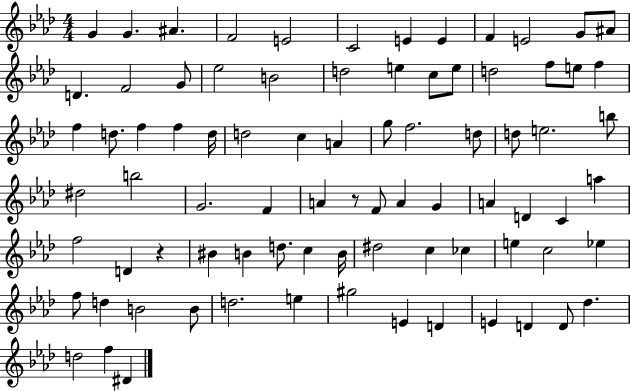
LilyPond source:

{
  \clef treble
  \numericTimeSignature
  \time 4/4
  \key aes \major
  g'4 g'4. ais'4. | f'2 e'2 | c'2 e'4 e'4 | f'4 e'2 g'8 ais'8 | \break d'4. f'2 g'8 | ees''2 b'2 | d''2 e''4 c''8 e''8 | d''2 f''8 e''8 f''4 | \break f''4 d''8. f''4 f''4 d''16 | d''2 c''4 a'4 | g''8 f''2. d''8 | d''8 e''2. b''8 | \break dis''2 b''2 | g'2. f'4 | a'4 r8 f'8 a'4 g'4 | a'4 d'4 c'4 a''4 | \break f''2 d'4 r4 | bis'4 b'4 d''8. c''4 b'16 | dis''2 c''4 ces''4 | e''4 c''2 ees''4 | \break f''8 d''4 b'2 b'8 | d''2. e''4 | gis''2 e'4 d'4 | e'4 d'4 d'8 des''4. | \break d''2 f''4 dis'4 | \bar "|."
}